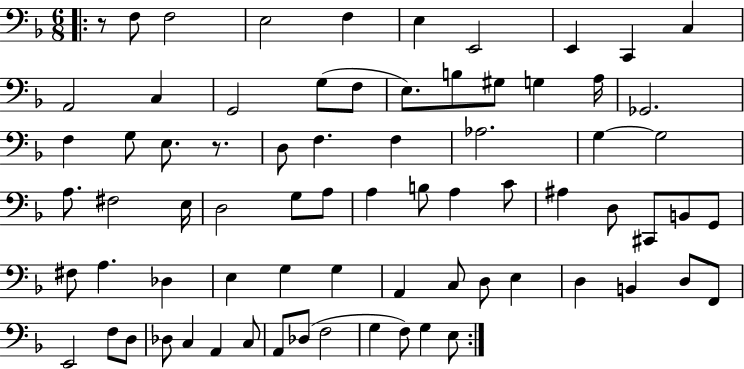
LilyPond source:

{
  \clef bass
  \numericTimeSignature
  \time 6/8
  \key f \major
  \repeat volta 2 { \bar ".|:" r8 f8 f2 | e2 f4 | e4 e,2 | e,4 c,4 c4 | \break a,2 c4 | g,2 g8( f8 | e8.) b8 gis8 g4 a16 | ges,2. | \break f4 g8 e8. r8. | d8 f4. f4 | aes2. | g4~ g2 | \break a8. fis2 e16 | d2 g8 a8 | a4 b8 a4 c'8 | ais4 d8 cis,8 b,8 g,8 | \break fis8 a4. des4 | e4 g4 g4 | a,4 c8 d8 e4 | d4 b,4 d8 f,8 | \break e,2 f8 d8 | des8 c4 a,4 c8 | a,8 des8( f2 | g4 f8) g4 e8 | \break }
}